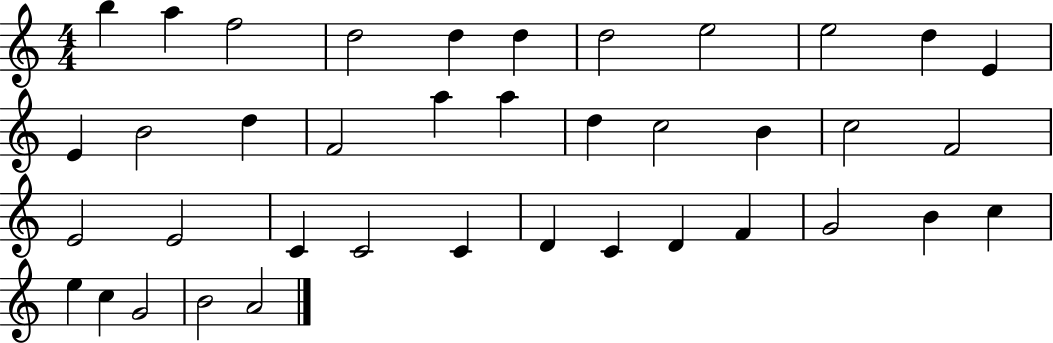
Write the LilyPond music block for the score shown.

{
  \clef treble
  \numericTimeSignature
  \time 4/4
  \key c \major
  b''4 a''4 f''2 | d''2 d''4 d''4 | d''2 e''2 | e''2 d''4 e'4 | \break e'4 b'2 d''4 | f'2 a''4 a''4 | d''4 c''2 b'4 | c''2 f'2 | \break e'2 e'2 | c'4 c'2 c'4 | d'4 c'4 d'4 f'4 | g'2 b'4 c''4 | \break e''4 c''4 g'2 | b'2 a'2 | \bar "|."
}